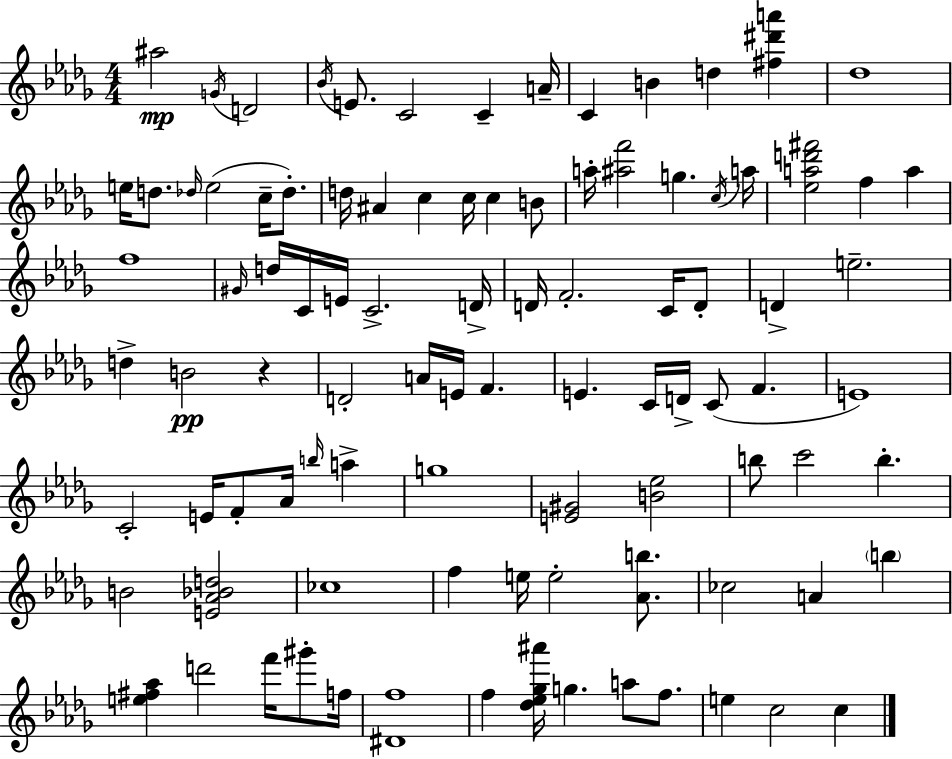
{
  \clef treble
  \numericTimeSignature
  \time 4/4
  \key bes \minor
  ais''2\mp \acciaccatura { g'16 } d'2 | \acciaccatura { bes'16 } e'8. c'2 c'4-- a'16-- | c'4 b'4 d''4 <fis'' dis''' a'''>4 | des''1 | \break e''16 d''8. \grace { des''16 }( e''2 c''16-- des''8.-.) | d''16 ais'4 c''4 c''16 c''4 b'8 | a''16-. <ais'' f'''>2 g''4. \acciaccatura { c''16 } a''16 | <ees'' a'' d''' fis'''>2 f''4 a''4 | \break f''1 | \grace { gis'16 } d''16 c'16 e'16 c'2.-> d'16-> | d'16 f'2.-. c'16 d'8-. | d'4-> e''2.-- | \break d''4-> b'2\pp r4 | d'2-. a'16 e'16 f'4. | e'4. c'16 d'16-> c'8( f'4. | e'1) | \break c'2-. e'16 f'8-. aes'16 \grace { b''16 } a''4-> | g''1 | <e' gis'>2 <b' ees''>2 | b''8 c'''2 b''4.-. | \break b'2 <e' aes' bes' d''>2 | ces''1 | f''4 e''16 e''2-. <aes' b''>8. | ces''2 a'4 \parenthesize b''4 | \break <e'' fis'' aes''>4 d'''2 f'''16 gis'''8-. f''16 | <dis' f''>1 | f''4 <des'' ees'' ges'' ais'''>16 g''4. a''8 f''8. | e''4 c''2 c''4 | \break \bar "|."
}